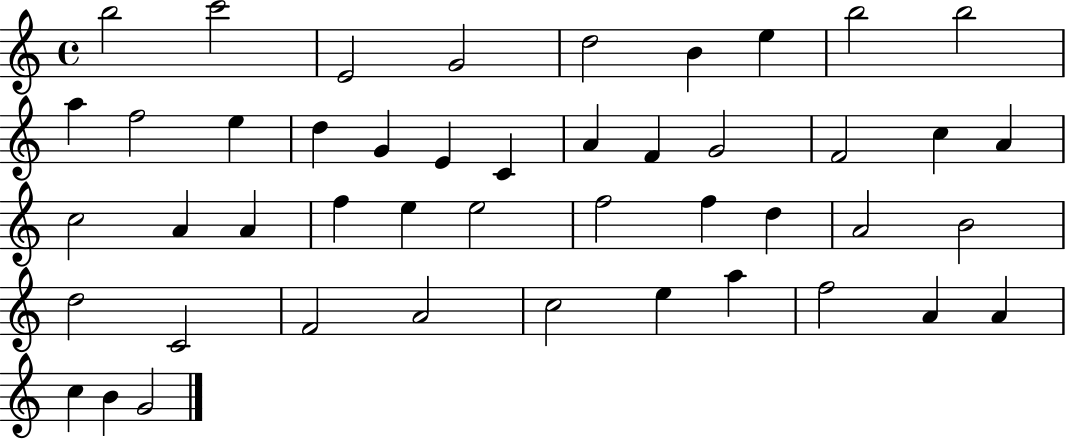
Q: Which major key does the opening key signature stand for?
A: C major